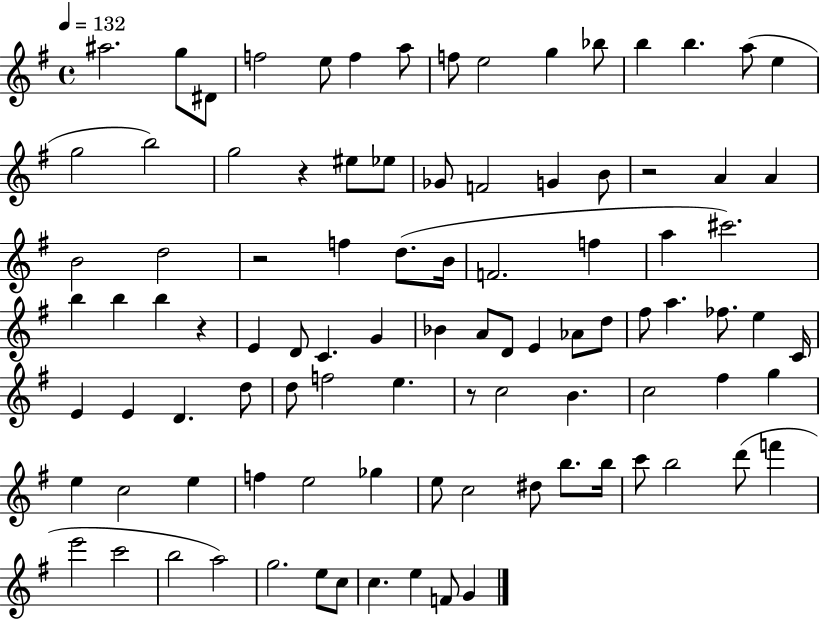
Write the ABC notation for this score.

X:1
T:
M:C
L:1/8
Q:1/4=132
K:G
^a6 g ^D | =f4 e =f2 a | =f e4 g2 _b | b2 b3 (a e2 |
g4 b4) | g4 z2 ^e _e | _G =F4 =G2 B | z4 A2 A2 |
B4 d4 | z4 =f2 (d3/2 B/2 | =F6 =f2 | a2 ^c'6) |
b2 b2 b2 z2 | E2 D C3 G2 | _B2 A D E2 _A d | f a3 _f3/2 e2 C/2 |
E2 E2 D3 d | d =f4 e3 | z c4 B3 | c4 f2 g2 |
e2 c4 e2 | =f2 e4 _g2 | e c4 ^d b3/2 b/2 | c' b4 (d' =f'2 |
e'4 c'4 | b4 a4) | g6 e c | c3 e2 =F G2 |]